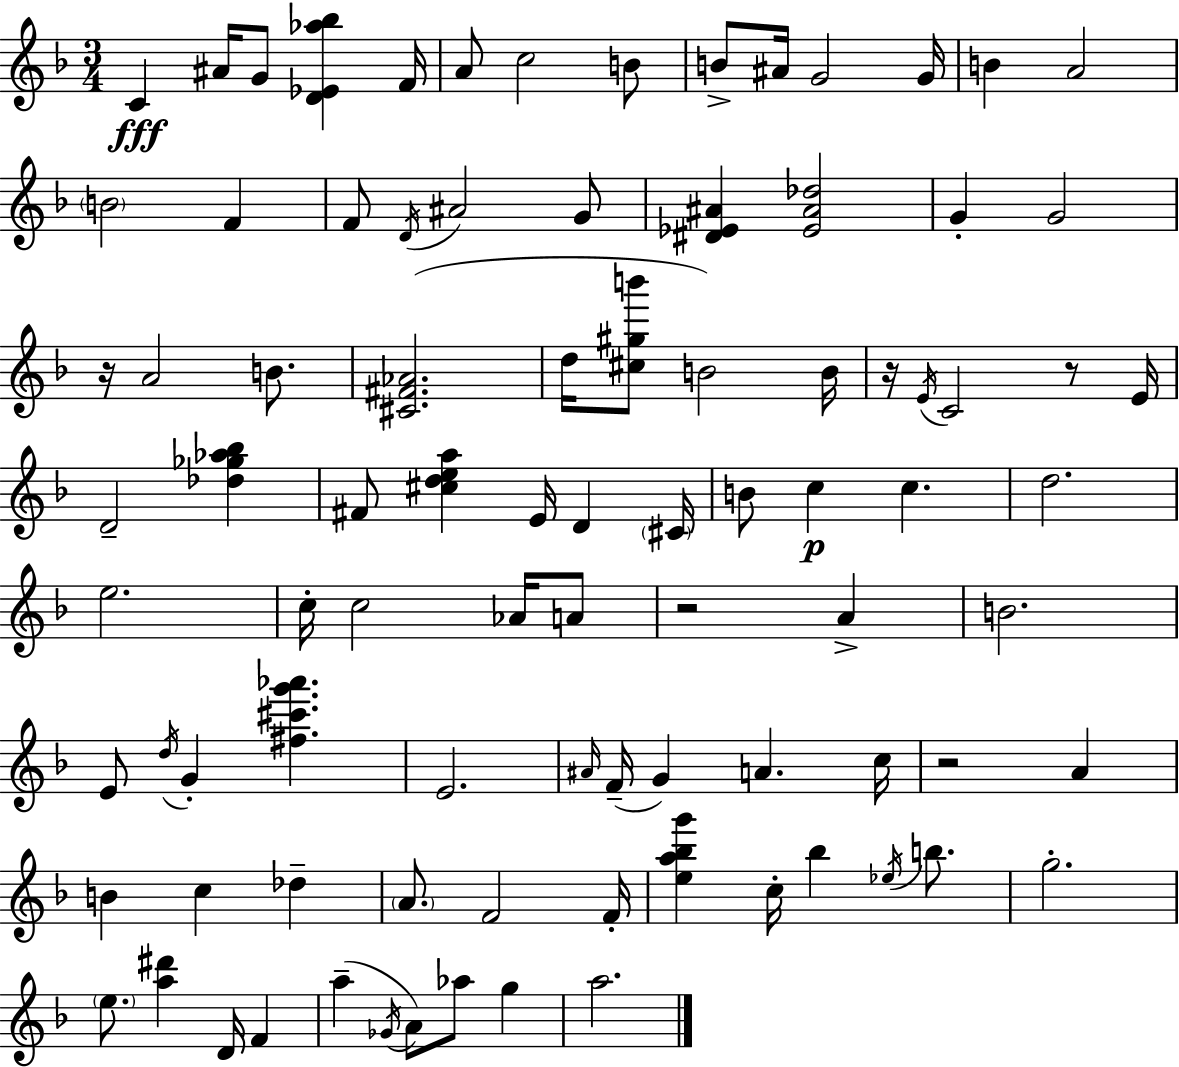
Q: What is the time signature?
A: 3/4